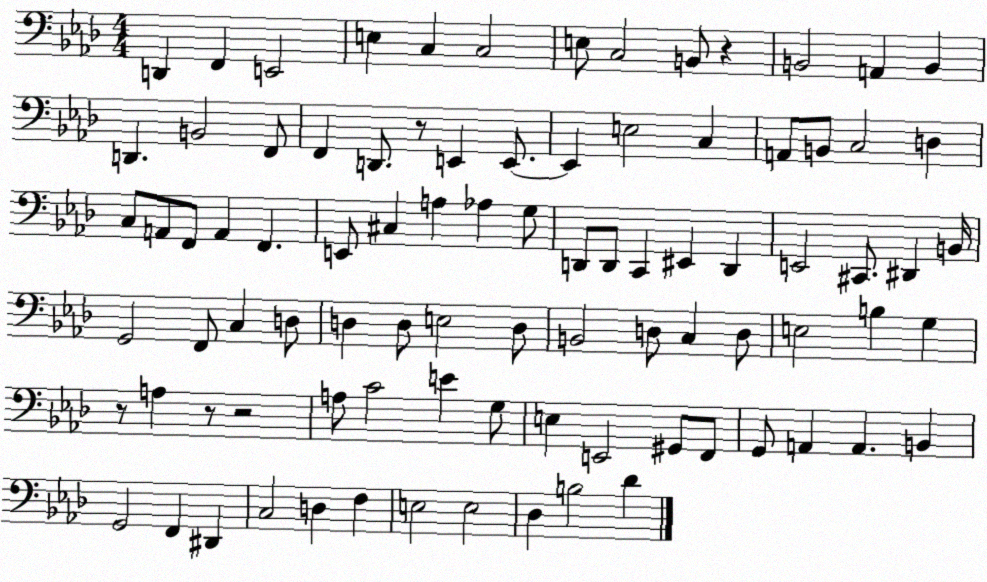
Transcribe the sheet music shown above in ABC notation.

X:1
T:
M:4/4
L:1/8
K:Ab clef=bass
=D,,2 F,,2 =E,,4 | =E,2 C,2 C,4 | =E, C,4 =B,, z2 | =B,,4 =A,,2 =B,,2 |
=D,,3 =B,,4 F,, | F,,2 =D,,3/2 z =E,,2 =E,,3/2- | =E,,2 =E,4 C,2 | =A,, =B,, C,4 =D,2 |
C, =A,, F,, =A,,2 F,,3 | =E,, ^C,2 =A,2 _A,2 G, | =D,, =D,, C,,2 ^E,,2 =D,,2 | =E,,4 ^C,,3/2 ^D,,2 =B,,/2 |
G,,4 F,, C,2 =D, | =D,2 =D, =E,4 =D, | =B,,4 =D, C,2 =D, | =E,4 =B,2 G,2 |
z =A,2 z z4 | =A, C4 =E2 G, | =E,2 =E,,4 ^G,, F,, | G,, =A,,2 =A,,3 =B,,2 |
G,,4 F,,2 ^D,,2 | C,4 =D,2 F,2 | =E,4 =E,4 | D,2 =B,4 D2 |]